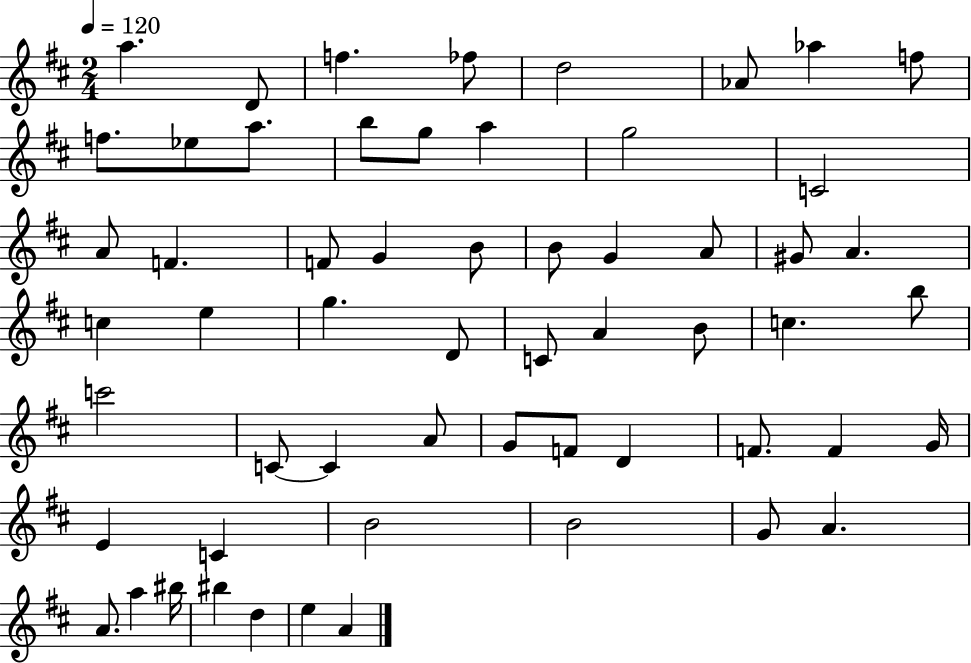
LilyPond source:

{
  \clef treble
  \numericTimeSignature
  \time 2/4
  \key d \major
  \tempo 4 = 120
  a''4. d'8 | f''4. fes''8 | d''2 | aes'8 aes''4 f''8 | \break f''8. ees''8 a''8. | b''8 g''8 a''4 | g''2 | c'2 | \break a'8 f'4. | f'8 g'4 b'8 | b'8 g'4 a'8 | gis'8 a'4. | \break c''4 e''4 | g''4. d'8 | c'8 a'4 b'8 | c''4. b''8 | \break c'''2 | c'8~ c'4 a'8 | g'8 f'8 d'4 | f'8. f'4 g'16 | \break e'4 c'4 | b'2 | b'2 | g'8 a'4. | \break a'8. a''4 bis''16 | bis''4 d''4 | e''4 a'4 | \bar "|."
}